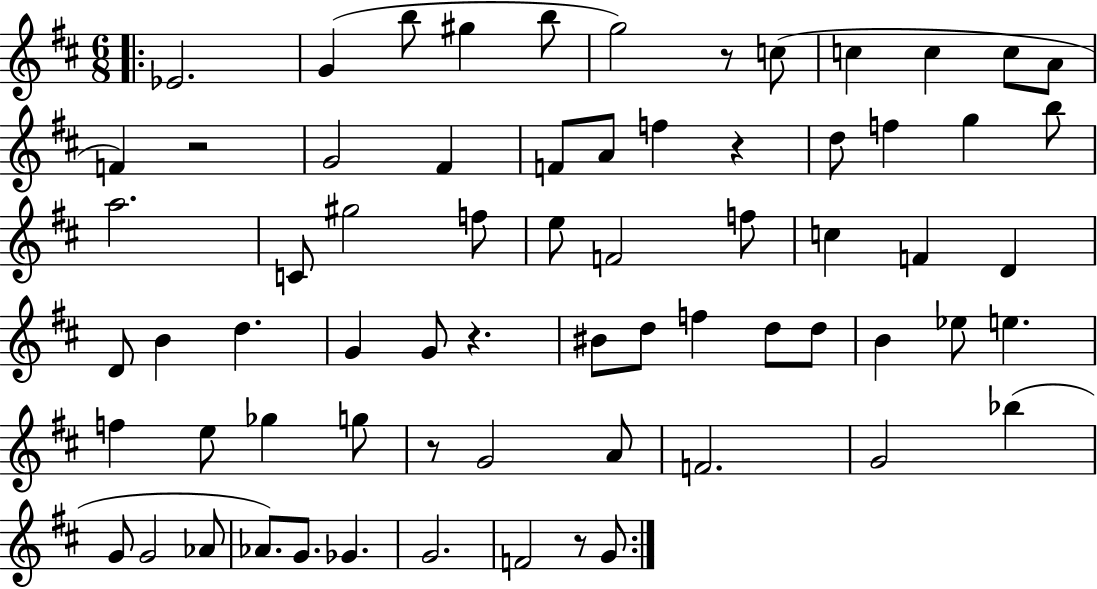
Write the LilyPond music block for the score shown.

{
  \clef treble
  \numericTimeSignature
  \time 6/8
  \key d \major
  \repeat volta 2 { \bar ".|:" ees'2. | g'4( b''8 gis''4 b''8 | g''2) r8 c''8( | c''4 c''4 c''8 a'8 | \break f'4) r2 | g'2 fis'4 | f'8 a'8 f''4 r4 | d''8 f''4 g''4 b''8 | \break a''2. | c'8 gis''2 f''8 | e''8 f'2 f''8 | c''4 f'4 d'4 | \break d'8 b'4 d''4. | g'4 g'8 r4. | bis'8 d''8 f''4 d''8 d''8 | b'4 ees''8 e''4. | \break f''4 e''8 ges''4 g''8 | r8 g'2 a'8 | f'2. | g'2 bes''4( | \break g'8 g'2 aes'8 | aes'8.) g'8. ges'4. | g'2. | f'2 r8 g'8 | \break }
}